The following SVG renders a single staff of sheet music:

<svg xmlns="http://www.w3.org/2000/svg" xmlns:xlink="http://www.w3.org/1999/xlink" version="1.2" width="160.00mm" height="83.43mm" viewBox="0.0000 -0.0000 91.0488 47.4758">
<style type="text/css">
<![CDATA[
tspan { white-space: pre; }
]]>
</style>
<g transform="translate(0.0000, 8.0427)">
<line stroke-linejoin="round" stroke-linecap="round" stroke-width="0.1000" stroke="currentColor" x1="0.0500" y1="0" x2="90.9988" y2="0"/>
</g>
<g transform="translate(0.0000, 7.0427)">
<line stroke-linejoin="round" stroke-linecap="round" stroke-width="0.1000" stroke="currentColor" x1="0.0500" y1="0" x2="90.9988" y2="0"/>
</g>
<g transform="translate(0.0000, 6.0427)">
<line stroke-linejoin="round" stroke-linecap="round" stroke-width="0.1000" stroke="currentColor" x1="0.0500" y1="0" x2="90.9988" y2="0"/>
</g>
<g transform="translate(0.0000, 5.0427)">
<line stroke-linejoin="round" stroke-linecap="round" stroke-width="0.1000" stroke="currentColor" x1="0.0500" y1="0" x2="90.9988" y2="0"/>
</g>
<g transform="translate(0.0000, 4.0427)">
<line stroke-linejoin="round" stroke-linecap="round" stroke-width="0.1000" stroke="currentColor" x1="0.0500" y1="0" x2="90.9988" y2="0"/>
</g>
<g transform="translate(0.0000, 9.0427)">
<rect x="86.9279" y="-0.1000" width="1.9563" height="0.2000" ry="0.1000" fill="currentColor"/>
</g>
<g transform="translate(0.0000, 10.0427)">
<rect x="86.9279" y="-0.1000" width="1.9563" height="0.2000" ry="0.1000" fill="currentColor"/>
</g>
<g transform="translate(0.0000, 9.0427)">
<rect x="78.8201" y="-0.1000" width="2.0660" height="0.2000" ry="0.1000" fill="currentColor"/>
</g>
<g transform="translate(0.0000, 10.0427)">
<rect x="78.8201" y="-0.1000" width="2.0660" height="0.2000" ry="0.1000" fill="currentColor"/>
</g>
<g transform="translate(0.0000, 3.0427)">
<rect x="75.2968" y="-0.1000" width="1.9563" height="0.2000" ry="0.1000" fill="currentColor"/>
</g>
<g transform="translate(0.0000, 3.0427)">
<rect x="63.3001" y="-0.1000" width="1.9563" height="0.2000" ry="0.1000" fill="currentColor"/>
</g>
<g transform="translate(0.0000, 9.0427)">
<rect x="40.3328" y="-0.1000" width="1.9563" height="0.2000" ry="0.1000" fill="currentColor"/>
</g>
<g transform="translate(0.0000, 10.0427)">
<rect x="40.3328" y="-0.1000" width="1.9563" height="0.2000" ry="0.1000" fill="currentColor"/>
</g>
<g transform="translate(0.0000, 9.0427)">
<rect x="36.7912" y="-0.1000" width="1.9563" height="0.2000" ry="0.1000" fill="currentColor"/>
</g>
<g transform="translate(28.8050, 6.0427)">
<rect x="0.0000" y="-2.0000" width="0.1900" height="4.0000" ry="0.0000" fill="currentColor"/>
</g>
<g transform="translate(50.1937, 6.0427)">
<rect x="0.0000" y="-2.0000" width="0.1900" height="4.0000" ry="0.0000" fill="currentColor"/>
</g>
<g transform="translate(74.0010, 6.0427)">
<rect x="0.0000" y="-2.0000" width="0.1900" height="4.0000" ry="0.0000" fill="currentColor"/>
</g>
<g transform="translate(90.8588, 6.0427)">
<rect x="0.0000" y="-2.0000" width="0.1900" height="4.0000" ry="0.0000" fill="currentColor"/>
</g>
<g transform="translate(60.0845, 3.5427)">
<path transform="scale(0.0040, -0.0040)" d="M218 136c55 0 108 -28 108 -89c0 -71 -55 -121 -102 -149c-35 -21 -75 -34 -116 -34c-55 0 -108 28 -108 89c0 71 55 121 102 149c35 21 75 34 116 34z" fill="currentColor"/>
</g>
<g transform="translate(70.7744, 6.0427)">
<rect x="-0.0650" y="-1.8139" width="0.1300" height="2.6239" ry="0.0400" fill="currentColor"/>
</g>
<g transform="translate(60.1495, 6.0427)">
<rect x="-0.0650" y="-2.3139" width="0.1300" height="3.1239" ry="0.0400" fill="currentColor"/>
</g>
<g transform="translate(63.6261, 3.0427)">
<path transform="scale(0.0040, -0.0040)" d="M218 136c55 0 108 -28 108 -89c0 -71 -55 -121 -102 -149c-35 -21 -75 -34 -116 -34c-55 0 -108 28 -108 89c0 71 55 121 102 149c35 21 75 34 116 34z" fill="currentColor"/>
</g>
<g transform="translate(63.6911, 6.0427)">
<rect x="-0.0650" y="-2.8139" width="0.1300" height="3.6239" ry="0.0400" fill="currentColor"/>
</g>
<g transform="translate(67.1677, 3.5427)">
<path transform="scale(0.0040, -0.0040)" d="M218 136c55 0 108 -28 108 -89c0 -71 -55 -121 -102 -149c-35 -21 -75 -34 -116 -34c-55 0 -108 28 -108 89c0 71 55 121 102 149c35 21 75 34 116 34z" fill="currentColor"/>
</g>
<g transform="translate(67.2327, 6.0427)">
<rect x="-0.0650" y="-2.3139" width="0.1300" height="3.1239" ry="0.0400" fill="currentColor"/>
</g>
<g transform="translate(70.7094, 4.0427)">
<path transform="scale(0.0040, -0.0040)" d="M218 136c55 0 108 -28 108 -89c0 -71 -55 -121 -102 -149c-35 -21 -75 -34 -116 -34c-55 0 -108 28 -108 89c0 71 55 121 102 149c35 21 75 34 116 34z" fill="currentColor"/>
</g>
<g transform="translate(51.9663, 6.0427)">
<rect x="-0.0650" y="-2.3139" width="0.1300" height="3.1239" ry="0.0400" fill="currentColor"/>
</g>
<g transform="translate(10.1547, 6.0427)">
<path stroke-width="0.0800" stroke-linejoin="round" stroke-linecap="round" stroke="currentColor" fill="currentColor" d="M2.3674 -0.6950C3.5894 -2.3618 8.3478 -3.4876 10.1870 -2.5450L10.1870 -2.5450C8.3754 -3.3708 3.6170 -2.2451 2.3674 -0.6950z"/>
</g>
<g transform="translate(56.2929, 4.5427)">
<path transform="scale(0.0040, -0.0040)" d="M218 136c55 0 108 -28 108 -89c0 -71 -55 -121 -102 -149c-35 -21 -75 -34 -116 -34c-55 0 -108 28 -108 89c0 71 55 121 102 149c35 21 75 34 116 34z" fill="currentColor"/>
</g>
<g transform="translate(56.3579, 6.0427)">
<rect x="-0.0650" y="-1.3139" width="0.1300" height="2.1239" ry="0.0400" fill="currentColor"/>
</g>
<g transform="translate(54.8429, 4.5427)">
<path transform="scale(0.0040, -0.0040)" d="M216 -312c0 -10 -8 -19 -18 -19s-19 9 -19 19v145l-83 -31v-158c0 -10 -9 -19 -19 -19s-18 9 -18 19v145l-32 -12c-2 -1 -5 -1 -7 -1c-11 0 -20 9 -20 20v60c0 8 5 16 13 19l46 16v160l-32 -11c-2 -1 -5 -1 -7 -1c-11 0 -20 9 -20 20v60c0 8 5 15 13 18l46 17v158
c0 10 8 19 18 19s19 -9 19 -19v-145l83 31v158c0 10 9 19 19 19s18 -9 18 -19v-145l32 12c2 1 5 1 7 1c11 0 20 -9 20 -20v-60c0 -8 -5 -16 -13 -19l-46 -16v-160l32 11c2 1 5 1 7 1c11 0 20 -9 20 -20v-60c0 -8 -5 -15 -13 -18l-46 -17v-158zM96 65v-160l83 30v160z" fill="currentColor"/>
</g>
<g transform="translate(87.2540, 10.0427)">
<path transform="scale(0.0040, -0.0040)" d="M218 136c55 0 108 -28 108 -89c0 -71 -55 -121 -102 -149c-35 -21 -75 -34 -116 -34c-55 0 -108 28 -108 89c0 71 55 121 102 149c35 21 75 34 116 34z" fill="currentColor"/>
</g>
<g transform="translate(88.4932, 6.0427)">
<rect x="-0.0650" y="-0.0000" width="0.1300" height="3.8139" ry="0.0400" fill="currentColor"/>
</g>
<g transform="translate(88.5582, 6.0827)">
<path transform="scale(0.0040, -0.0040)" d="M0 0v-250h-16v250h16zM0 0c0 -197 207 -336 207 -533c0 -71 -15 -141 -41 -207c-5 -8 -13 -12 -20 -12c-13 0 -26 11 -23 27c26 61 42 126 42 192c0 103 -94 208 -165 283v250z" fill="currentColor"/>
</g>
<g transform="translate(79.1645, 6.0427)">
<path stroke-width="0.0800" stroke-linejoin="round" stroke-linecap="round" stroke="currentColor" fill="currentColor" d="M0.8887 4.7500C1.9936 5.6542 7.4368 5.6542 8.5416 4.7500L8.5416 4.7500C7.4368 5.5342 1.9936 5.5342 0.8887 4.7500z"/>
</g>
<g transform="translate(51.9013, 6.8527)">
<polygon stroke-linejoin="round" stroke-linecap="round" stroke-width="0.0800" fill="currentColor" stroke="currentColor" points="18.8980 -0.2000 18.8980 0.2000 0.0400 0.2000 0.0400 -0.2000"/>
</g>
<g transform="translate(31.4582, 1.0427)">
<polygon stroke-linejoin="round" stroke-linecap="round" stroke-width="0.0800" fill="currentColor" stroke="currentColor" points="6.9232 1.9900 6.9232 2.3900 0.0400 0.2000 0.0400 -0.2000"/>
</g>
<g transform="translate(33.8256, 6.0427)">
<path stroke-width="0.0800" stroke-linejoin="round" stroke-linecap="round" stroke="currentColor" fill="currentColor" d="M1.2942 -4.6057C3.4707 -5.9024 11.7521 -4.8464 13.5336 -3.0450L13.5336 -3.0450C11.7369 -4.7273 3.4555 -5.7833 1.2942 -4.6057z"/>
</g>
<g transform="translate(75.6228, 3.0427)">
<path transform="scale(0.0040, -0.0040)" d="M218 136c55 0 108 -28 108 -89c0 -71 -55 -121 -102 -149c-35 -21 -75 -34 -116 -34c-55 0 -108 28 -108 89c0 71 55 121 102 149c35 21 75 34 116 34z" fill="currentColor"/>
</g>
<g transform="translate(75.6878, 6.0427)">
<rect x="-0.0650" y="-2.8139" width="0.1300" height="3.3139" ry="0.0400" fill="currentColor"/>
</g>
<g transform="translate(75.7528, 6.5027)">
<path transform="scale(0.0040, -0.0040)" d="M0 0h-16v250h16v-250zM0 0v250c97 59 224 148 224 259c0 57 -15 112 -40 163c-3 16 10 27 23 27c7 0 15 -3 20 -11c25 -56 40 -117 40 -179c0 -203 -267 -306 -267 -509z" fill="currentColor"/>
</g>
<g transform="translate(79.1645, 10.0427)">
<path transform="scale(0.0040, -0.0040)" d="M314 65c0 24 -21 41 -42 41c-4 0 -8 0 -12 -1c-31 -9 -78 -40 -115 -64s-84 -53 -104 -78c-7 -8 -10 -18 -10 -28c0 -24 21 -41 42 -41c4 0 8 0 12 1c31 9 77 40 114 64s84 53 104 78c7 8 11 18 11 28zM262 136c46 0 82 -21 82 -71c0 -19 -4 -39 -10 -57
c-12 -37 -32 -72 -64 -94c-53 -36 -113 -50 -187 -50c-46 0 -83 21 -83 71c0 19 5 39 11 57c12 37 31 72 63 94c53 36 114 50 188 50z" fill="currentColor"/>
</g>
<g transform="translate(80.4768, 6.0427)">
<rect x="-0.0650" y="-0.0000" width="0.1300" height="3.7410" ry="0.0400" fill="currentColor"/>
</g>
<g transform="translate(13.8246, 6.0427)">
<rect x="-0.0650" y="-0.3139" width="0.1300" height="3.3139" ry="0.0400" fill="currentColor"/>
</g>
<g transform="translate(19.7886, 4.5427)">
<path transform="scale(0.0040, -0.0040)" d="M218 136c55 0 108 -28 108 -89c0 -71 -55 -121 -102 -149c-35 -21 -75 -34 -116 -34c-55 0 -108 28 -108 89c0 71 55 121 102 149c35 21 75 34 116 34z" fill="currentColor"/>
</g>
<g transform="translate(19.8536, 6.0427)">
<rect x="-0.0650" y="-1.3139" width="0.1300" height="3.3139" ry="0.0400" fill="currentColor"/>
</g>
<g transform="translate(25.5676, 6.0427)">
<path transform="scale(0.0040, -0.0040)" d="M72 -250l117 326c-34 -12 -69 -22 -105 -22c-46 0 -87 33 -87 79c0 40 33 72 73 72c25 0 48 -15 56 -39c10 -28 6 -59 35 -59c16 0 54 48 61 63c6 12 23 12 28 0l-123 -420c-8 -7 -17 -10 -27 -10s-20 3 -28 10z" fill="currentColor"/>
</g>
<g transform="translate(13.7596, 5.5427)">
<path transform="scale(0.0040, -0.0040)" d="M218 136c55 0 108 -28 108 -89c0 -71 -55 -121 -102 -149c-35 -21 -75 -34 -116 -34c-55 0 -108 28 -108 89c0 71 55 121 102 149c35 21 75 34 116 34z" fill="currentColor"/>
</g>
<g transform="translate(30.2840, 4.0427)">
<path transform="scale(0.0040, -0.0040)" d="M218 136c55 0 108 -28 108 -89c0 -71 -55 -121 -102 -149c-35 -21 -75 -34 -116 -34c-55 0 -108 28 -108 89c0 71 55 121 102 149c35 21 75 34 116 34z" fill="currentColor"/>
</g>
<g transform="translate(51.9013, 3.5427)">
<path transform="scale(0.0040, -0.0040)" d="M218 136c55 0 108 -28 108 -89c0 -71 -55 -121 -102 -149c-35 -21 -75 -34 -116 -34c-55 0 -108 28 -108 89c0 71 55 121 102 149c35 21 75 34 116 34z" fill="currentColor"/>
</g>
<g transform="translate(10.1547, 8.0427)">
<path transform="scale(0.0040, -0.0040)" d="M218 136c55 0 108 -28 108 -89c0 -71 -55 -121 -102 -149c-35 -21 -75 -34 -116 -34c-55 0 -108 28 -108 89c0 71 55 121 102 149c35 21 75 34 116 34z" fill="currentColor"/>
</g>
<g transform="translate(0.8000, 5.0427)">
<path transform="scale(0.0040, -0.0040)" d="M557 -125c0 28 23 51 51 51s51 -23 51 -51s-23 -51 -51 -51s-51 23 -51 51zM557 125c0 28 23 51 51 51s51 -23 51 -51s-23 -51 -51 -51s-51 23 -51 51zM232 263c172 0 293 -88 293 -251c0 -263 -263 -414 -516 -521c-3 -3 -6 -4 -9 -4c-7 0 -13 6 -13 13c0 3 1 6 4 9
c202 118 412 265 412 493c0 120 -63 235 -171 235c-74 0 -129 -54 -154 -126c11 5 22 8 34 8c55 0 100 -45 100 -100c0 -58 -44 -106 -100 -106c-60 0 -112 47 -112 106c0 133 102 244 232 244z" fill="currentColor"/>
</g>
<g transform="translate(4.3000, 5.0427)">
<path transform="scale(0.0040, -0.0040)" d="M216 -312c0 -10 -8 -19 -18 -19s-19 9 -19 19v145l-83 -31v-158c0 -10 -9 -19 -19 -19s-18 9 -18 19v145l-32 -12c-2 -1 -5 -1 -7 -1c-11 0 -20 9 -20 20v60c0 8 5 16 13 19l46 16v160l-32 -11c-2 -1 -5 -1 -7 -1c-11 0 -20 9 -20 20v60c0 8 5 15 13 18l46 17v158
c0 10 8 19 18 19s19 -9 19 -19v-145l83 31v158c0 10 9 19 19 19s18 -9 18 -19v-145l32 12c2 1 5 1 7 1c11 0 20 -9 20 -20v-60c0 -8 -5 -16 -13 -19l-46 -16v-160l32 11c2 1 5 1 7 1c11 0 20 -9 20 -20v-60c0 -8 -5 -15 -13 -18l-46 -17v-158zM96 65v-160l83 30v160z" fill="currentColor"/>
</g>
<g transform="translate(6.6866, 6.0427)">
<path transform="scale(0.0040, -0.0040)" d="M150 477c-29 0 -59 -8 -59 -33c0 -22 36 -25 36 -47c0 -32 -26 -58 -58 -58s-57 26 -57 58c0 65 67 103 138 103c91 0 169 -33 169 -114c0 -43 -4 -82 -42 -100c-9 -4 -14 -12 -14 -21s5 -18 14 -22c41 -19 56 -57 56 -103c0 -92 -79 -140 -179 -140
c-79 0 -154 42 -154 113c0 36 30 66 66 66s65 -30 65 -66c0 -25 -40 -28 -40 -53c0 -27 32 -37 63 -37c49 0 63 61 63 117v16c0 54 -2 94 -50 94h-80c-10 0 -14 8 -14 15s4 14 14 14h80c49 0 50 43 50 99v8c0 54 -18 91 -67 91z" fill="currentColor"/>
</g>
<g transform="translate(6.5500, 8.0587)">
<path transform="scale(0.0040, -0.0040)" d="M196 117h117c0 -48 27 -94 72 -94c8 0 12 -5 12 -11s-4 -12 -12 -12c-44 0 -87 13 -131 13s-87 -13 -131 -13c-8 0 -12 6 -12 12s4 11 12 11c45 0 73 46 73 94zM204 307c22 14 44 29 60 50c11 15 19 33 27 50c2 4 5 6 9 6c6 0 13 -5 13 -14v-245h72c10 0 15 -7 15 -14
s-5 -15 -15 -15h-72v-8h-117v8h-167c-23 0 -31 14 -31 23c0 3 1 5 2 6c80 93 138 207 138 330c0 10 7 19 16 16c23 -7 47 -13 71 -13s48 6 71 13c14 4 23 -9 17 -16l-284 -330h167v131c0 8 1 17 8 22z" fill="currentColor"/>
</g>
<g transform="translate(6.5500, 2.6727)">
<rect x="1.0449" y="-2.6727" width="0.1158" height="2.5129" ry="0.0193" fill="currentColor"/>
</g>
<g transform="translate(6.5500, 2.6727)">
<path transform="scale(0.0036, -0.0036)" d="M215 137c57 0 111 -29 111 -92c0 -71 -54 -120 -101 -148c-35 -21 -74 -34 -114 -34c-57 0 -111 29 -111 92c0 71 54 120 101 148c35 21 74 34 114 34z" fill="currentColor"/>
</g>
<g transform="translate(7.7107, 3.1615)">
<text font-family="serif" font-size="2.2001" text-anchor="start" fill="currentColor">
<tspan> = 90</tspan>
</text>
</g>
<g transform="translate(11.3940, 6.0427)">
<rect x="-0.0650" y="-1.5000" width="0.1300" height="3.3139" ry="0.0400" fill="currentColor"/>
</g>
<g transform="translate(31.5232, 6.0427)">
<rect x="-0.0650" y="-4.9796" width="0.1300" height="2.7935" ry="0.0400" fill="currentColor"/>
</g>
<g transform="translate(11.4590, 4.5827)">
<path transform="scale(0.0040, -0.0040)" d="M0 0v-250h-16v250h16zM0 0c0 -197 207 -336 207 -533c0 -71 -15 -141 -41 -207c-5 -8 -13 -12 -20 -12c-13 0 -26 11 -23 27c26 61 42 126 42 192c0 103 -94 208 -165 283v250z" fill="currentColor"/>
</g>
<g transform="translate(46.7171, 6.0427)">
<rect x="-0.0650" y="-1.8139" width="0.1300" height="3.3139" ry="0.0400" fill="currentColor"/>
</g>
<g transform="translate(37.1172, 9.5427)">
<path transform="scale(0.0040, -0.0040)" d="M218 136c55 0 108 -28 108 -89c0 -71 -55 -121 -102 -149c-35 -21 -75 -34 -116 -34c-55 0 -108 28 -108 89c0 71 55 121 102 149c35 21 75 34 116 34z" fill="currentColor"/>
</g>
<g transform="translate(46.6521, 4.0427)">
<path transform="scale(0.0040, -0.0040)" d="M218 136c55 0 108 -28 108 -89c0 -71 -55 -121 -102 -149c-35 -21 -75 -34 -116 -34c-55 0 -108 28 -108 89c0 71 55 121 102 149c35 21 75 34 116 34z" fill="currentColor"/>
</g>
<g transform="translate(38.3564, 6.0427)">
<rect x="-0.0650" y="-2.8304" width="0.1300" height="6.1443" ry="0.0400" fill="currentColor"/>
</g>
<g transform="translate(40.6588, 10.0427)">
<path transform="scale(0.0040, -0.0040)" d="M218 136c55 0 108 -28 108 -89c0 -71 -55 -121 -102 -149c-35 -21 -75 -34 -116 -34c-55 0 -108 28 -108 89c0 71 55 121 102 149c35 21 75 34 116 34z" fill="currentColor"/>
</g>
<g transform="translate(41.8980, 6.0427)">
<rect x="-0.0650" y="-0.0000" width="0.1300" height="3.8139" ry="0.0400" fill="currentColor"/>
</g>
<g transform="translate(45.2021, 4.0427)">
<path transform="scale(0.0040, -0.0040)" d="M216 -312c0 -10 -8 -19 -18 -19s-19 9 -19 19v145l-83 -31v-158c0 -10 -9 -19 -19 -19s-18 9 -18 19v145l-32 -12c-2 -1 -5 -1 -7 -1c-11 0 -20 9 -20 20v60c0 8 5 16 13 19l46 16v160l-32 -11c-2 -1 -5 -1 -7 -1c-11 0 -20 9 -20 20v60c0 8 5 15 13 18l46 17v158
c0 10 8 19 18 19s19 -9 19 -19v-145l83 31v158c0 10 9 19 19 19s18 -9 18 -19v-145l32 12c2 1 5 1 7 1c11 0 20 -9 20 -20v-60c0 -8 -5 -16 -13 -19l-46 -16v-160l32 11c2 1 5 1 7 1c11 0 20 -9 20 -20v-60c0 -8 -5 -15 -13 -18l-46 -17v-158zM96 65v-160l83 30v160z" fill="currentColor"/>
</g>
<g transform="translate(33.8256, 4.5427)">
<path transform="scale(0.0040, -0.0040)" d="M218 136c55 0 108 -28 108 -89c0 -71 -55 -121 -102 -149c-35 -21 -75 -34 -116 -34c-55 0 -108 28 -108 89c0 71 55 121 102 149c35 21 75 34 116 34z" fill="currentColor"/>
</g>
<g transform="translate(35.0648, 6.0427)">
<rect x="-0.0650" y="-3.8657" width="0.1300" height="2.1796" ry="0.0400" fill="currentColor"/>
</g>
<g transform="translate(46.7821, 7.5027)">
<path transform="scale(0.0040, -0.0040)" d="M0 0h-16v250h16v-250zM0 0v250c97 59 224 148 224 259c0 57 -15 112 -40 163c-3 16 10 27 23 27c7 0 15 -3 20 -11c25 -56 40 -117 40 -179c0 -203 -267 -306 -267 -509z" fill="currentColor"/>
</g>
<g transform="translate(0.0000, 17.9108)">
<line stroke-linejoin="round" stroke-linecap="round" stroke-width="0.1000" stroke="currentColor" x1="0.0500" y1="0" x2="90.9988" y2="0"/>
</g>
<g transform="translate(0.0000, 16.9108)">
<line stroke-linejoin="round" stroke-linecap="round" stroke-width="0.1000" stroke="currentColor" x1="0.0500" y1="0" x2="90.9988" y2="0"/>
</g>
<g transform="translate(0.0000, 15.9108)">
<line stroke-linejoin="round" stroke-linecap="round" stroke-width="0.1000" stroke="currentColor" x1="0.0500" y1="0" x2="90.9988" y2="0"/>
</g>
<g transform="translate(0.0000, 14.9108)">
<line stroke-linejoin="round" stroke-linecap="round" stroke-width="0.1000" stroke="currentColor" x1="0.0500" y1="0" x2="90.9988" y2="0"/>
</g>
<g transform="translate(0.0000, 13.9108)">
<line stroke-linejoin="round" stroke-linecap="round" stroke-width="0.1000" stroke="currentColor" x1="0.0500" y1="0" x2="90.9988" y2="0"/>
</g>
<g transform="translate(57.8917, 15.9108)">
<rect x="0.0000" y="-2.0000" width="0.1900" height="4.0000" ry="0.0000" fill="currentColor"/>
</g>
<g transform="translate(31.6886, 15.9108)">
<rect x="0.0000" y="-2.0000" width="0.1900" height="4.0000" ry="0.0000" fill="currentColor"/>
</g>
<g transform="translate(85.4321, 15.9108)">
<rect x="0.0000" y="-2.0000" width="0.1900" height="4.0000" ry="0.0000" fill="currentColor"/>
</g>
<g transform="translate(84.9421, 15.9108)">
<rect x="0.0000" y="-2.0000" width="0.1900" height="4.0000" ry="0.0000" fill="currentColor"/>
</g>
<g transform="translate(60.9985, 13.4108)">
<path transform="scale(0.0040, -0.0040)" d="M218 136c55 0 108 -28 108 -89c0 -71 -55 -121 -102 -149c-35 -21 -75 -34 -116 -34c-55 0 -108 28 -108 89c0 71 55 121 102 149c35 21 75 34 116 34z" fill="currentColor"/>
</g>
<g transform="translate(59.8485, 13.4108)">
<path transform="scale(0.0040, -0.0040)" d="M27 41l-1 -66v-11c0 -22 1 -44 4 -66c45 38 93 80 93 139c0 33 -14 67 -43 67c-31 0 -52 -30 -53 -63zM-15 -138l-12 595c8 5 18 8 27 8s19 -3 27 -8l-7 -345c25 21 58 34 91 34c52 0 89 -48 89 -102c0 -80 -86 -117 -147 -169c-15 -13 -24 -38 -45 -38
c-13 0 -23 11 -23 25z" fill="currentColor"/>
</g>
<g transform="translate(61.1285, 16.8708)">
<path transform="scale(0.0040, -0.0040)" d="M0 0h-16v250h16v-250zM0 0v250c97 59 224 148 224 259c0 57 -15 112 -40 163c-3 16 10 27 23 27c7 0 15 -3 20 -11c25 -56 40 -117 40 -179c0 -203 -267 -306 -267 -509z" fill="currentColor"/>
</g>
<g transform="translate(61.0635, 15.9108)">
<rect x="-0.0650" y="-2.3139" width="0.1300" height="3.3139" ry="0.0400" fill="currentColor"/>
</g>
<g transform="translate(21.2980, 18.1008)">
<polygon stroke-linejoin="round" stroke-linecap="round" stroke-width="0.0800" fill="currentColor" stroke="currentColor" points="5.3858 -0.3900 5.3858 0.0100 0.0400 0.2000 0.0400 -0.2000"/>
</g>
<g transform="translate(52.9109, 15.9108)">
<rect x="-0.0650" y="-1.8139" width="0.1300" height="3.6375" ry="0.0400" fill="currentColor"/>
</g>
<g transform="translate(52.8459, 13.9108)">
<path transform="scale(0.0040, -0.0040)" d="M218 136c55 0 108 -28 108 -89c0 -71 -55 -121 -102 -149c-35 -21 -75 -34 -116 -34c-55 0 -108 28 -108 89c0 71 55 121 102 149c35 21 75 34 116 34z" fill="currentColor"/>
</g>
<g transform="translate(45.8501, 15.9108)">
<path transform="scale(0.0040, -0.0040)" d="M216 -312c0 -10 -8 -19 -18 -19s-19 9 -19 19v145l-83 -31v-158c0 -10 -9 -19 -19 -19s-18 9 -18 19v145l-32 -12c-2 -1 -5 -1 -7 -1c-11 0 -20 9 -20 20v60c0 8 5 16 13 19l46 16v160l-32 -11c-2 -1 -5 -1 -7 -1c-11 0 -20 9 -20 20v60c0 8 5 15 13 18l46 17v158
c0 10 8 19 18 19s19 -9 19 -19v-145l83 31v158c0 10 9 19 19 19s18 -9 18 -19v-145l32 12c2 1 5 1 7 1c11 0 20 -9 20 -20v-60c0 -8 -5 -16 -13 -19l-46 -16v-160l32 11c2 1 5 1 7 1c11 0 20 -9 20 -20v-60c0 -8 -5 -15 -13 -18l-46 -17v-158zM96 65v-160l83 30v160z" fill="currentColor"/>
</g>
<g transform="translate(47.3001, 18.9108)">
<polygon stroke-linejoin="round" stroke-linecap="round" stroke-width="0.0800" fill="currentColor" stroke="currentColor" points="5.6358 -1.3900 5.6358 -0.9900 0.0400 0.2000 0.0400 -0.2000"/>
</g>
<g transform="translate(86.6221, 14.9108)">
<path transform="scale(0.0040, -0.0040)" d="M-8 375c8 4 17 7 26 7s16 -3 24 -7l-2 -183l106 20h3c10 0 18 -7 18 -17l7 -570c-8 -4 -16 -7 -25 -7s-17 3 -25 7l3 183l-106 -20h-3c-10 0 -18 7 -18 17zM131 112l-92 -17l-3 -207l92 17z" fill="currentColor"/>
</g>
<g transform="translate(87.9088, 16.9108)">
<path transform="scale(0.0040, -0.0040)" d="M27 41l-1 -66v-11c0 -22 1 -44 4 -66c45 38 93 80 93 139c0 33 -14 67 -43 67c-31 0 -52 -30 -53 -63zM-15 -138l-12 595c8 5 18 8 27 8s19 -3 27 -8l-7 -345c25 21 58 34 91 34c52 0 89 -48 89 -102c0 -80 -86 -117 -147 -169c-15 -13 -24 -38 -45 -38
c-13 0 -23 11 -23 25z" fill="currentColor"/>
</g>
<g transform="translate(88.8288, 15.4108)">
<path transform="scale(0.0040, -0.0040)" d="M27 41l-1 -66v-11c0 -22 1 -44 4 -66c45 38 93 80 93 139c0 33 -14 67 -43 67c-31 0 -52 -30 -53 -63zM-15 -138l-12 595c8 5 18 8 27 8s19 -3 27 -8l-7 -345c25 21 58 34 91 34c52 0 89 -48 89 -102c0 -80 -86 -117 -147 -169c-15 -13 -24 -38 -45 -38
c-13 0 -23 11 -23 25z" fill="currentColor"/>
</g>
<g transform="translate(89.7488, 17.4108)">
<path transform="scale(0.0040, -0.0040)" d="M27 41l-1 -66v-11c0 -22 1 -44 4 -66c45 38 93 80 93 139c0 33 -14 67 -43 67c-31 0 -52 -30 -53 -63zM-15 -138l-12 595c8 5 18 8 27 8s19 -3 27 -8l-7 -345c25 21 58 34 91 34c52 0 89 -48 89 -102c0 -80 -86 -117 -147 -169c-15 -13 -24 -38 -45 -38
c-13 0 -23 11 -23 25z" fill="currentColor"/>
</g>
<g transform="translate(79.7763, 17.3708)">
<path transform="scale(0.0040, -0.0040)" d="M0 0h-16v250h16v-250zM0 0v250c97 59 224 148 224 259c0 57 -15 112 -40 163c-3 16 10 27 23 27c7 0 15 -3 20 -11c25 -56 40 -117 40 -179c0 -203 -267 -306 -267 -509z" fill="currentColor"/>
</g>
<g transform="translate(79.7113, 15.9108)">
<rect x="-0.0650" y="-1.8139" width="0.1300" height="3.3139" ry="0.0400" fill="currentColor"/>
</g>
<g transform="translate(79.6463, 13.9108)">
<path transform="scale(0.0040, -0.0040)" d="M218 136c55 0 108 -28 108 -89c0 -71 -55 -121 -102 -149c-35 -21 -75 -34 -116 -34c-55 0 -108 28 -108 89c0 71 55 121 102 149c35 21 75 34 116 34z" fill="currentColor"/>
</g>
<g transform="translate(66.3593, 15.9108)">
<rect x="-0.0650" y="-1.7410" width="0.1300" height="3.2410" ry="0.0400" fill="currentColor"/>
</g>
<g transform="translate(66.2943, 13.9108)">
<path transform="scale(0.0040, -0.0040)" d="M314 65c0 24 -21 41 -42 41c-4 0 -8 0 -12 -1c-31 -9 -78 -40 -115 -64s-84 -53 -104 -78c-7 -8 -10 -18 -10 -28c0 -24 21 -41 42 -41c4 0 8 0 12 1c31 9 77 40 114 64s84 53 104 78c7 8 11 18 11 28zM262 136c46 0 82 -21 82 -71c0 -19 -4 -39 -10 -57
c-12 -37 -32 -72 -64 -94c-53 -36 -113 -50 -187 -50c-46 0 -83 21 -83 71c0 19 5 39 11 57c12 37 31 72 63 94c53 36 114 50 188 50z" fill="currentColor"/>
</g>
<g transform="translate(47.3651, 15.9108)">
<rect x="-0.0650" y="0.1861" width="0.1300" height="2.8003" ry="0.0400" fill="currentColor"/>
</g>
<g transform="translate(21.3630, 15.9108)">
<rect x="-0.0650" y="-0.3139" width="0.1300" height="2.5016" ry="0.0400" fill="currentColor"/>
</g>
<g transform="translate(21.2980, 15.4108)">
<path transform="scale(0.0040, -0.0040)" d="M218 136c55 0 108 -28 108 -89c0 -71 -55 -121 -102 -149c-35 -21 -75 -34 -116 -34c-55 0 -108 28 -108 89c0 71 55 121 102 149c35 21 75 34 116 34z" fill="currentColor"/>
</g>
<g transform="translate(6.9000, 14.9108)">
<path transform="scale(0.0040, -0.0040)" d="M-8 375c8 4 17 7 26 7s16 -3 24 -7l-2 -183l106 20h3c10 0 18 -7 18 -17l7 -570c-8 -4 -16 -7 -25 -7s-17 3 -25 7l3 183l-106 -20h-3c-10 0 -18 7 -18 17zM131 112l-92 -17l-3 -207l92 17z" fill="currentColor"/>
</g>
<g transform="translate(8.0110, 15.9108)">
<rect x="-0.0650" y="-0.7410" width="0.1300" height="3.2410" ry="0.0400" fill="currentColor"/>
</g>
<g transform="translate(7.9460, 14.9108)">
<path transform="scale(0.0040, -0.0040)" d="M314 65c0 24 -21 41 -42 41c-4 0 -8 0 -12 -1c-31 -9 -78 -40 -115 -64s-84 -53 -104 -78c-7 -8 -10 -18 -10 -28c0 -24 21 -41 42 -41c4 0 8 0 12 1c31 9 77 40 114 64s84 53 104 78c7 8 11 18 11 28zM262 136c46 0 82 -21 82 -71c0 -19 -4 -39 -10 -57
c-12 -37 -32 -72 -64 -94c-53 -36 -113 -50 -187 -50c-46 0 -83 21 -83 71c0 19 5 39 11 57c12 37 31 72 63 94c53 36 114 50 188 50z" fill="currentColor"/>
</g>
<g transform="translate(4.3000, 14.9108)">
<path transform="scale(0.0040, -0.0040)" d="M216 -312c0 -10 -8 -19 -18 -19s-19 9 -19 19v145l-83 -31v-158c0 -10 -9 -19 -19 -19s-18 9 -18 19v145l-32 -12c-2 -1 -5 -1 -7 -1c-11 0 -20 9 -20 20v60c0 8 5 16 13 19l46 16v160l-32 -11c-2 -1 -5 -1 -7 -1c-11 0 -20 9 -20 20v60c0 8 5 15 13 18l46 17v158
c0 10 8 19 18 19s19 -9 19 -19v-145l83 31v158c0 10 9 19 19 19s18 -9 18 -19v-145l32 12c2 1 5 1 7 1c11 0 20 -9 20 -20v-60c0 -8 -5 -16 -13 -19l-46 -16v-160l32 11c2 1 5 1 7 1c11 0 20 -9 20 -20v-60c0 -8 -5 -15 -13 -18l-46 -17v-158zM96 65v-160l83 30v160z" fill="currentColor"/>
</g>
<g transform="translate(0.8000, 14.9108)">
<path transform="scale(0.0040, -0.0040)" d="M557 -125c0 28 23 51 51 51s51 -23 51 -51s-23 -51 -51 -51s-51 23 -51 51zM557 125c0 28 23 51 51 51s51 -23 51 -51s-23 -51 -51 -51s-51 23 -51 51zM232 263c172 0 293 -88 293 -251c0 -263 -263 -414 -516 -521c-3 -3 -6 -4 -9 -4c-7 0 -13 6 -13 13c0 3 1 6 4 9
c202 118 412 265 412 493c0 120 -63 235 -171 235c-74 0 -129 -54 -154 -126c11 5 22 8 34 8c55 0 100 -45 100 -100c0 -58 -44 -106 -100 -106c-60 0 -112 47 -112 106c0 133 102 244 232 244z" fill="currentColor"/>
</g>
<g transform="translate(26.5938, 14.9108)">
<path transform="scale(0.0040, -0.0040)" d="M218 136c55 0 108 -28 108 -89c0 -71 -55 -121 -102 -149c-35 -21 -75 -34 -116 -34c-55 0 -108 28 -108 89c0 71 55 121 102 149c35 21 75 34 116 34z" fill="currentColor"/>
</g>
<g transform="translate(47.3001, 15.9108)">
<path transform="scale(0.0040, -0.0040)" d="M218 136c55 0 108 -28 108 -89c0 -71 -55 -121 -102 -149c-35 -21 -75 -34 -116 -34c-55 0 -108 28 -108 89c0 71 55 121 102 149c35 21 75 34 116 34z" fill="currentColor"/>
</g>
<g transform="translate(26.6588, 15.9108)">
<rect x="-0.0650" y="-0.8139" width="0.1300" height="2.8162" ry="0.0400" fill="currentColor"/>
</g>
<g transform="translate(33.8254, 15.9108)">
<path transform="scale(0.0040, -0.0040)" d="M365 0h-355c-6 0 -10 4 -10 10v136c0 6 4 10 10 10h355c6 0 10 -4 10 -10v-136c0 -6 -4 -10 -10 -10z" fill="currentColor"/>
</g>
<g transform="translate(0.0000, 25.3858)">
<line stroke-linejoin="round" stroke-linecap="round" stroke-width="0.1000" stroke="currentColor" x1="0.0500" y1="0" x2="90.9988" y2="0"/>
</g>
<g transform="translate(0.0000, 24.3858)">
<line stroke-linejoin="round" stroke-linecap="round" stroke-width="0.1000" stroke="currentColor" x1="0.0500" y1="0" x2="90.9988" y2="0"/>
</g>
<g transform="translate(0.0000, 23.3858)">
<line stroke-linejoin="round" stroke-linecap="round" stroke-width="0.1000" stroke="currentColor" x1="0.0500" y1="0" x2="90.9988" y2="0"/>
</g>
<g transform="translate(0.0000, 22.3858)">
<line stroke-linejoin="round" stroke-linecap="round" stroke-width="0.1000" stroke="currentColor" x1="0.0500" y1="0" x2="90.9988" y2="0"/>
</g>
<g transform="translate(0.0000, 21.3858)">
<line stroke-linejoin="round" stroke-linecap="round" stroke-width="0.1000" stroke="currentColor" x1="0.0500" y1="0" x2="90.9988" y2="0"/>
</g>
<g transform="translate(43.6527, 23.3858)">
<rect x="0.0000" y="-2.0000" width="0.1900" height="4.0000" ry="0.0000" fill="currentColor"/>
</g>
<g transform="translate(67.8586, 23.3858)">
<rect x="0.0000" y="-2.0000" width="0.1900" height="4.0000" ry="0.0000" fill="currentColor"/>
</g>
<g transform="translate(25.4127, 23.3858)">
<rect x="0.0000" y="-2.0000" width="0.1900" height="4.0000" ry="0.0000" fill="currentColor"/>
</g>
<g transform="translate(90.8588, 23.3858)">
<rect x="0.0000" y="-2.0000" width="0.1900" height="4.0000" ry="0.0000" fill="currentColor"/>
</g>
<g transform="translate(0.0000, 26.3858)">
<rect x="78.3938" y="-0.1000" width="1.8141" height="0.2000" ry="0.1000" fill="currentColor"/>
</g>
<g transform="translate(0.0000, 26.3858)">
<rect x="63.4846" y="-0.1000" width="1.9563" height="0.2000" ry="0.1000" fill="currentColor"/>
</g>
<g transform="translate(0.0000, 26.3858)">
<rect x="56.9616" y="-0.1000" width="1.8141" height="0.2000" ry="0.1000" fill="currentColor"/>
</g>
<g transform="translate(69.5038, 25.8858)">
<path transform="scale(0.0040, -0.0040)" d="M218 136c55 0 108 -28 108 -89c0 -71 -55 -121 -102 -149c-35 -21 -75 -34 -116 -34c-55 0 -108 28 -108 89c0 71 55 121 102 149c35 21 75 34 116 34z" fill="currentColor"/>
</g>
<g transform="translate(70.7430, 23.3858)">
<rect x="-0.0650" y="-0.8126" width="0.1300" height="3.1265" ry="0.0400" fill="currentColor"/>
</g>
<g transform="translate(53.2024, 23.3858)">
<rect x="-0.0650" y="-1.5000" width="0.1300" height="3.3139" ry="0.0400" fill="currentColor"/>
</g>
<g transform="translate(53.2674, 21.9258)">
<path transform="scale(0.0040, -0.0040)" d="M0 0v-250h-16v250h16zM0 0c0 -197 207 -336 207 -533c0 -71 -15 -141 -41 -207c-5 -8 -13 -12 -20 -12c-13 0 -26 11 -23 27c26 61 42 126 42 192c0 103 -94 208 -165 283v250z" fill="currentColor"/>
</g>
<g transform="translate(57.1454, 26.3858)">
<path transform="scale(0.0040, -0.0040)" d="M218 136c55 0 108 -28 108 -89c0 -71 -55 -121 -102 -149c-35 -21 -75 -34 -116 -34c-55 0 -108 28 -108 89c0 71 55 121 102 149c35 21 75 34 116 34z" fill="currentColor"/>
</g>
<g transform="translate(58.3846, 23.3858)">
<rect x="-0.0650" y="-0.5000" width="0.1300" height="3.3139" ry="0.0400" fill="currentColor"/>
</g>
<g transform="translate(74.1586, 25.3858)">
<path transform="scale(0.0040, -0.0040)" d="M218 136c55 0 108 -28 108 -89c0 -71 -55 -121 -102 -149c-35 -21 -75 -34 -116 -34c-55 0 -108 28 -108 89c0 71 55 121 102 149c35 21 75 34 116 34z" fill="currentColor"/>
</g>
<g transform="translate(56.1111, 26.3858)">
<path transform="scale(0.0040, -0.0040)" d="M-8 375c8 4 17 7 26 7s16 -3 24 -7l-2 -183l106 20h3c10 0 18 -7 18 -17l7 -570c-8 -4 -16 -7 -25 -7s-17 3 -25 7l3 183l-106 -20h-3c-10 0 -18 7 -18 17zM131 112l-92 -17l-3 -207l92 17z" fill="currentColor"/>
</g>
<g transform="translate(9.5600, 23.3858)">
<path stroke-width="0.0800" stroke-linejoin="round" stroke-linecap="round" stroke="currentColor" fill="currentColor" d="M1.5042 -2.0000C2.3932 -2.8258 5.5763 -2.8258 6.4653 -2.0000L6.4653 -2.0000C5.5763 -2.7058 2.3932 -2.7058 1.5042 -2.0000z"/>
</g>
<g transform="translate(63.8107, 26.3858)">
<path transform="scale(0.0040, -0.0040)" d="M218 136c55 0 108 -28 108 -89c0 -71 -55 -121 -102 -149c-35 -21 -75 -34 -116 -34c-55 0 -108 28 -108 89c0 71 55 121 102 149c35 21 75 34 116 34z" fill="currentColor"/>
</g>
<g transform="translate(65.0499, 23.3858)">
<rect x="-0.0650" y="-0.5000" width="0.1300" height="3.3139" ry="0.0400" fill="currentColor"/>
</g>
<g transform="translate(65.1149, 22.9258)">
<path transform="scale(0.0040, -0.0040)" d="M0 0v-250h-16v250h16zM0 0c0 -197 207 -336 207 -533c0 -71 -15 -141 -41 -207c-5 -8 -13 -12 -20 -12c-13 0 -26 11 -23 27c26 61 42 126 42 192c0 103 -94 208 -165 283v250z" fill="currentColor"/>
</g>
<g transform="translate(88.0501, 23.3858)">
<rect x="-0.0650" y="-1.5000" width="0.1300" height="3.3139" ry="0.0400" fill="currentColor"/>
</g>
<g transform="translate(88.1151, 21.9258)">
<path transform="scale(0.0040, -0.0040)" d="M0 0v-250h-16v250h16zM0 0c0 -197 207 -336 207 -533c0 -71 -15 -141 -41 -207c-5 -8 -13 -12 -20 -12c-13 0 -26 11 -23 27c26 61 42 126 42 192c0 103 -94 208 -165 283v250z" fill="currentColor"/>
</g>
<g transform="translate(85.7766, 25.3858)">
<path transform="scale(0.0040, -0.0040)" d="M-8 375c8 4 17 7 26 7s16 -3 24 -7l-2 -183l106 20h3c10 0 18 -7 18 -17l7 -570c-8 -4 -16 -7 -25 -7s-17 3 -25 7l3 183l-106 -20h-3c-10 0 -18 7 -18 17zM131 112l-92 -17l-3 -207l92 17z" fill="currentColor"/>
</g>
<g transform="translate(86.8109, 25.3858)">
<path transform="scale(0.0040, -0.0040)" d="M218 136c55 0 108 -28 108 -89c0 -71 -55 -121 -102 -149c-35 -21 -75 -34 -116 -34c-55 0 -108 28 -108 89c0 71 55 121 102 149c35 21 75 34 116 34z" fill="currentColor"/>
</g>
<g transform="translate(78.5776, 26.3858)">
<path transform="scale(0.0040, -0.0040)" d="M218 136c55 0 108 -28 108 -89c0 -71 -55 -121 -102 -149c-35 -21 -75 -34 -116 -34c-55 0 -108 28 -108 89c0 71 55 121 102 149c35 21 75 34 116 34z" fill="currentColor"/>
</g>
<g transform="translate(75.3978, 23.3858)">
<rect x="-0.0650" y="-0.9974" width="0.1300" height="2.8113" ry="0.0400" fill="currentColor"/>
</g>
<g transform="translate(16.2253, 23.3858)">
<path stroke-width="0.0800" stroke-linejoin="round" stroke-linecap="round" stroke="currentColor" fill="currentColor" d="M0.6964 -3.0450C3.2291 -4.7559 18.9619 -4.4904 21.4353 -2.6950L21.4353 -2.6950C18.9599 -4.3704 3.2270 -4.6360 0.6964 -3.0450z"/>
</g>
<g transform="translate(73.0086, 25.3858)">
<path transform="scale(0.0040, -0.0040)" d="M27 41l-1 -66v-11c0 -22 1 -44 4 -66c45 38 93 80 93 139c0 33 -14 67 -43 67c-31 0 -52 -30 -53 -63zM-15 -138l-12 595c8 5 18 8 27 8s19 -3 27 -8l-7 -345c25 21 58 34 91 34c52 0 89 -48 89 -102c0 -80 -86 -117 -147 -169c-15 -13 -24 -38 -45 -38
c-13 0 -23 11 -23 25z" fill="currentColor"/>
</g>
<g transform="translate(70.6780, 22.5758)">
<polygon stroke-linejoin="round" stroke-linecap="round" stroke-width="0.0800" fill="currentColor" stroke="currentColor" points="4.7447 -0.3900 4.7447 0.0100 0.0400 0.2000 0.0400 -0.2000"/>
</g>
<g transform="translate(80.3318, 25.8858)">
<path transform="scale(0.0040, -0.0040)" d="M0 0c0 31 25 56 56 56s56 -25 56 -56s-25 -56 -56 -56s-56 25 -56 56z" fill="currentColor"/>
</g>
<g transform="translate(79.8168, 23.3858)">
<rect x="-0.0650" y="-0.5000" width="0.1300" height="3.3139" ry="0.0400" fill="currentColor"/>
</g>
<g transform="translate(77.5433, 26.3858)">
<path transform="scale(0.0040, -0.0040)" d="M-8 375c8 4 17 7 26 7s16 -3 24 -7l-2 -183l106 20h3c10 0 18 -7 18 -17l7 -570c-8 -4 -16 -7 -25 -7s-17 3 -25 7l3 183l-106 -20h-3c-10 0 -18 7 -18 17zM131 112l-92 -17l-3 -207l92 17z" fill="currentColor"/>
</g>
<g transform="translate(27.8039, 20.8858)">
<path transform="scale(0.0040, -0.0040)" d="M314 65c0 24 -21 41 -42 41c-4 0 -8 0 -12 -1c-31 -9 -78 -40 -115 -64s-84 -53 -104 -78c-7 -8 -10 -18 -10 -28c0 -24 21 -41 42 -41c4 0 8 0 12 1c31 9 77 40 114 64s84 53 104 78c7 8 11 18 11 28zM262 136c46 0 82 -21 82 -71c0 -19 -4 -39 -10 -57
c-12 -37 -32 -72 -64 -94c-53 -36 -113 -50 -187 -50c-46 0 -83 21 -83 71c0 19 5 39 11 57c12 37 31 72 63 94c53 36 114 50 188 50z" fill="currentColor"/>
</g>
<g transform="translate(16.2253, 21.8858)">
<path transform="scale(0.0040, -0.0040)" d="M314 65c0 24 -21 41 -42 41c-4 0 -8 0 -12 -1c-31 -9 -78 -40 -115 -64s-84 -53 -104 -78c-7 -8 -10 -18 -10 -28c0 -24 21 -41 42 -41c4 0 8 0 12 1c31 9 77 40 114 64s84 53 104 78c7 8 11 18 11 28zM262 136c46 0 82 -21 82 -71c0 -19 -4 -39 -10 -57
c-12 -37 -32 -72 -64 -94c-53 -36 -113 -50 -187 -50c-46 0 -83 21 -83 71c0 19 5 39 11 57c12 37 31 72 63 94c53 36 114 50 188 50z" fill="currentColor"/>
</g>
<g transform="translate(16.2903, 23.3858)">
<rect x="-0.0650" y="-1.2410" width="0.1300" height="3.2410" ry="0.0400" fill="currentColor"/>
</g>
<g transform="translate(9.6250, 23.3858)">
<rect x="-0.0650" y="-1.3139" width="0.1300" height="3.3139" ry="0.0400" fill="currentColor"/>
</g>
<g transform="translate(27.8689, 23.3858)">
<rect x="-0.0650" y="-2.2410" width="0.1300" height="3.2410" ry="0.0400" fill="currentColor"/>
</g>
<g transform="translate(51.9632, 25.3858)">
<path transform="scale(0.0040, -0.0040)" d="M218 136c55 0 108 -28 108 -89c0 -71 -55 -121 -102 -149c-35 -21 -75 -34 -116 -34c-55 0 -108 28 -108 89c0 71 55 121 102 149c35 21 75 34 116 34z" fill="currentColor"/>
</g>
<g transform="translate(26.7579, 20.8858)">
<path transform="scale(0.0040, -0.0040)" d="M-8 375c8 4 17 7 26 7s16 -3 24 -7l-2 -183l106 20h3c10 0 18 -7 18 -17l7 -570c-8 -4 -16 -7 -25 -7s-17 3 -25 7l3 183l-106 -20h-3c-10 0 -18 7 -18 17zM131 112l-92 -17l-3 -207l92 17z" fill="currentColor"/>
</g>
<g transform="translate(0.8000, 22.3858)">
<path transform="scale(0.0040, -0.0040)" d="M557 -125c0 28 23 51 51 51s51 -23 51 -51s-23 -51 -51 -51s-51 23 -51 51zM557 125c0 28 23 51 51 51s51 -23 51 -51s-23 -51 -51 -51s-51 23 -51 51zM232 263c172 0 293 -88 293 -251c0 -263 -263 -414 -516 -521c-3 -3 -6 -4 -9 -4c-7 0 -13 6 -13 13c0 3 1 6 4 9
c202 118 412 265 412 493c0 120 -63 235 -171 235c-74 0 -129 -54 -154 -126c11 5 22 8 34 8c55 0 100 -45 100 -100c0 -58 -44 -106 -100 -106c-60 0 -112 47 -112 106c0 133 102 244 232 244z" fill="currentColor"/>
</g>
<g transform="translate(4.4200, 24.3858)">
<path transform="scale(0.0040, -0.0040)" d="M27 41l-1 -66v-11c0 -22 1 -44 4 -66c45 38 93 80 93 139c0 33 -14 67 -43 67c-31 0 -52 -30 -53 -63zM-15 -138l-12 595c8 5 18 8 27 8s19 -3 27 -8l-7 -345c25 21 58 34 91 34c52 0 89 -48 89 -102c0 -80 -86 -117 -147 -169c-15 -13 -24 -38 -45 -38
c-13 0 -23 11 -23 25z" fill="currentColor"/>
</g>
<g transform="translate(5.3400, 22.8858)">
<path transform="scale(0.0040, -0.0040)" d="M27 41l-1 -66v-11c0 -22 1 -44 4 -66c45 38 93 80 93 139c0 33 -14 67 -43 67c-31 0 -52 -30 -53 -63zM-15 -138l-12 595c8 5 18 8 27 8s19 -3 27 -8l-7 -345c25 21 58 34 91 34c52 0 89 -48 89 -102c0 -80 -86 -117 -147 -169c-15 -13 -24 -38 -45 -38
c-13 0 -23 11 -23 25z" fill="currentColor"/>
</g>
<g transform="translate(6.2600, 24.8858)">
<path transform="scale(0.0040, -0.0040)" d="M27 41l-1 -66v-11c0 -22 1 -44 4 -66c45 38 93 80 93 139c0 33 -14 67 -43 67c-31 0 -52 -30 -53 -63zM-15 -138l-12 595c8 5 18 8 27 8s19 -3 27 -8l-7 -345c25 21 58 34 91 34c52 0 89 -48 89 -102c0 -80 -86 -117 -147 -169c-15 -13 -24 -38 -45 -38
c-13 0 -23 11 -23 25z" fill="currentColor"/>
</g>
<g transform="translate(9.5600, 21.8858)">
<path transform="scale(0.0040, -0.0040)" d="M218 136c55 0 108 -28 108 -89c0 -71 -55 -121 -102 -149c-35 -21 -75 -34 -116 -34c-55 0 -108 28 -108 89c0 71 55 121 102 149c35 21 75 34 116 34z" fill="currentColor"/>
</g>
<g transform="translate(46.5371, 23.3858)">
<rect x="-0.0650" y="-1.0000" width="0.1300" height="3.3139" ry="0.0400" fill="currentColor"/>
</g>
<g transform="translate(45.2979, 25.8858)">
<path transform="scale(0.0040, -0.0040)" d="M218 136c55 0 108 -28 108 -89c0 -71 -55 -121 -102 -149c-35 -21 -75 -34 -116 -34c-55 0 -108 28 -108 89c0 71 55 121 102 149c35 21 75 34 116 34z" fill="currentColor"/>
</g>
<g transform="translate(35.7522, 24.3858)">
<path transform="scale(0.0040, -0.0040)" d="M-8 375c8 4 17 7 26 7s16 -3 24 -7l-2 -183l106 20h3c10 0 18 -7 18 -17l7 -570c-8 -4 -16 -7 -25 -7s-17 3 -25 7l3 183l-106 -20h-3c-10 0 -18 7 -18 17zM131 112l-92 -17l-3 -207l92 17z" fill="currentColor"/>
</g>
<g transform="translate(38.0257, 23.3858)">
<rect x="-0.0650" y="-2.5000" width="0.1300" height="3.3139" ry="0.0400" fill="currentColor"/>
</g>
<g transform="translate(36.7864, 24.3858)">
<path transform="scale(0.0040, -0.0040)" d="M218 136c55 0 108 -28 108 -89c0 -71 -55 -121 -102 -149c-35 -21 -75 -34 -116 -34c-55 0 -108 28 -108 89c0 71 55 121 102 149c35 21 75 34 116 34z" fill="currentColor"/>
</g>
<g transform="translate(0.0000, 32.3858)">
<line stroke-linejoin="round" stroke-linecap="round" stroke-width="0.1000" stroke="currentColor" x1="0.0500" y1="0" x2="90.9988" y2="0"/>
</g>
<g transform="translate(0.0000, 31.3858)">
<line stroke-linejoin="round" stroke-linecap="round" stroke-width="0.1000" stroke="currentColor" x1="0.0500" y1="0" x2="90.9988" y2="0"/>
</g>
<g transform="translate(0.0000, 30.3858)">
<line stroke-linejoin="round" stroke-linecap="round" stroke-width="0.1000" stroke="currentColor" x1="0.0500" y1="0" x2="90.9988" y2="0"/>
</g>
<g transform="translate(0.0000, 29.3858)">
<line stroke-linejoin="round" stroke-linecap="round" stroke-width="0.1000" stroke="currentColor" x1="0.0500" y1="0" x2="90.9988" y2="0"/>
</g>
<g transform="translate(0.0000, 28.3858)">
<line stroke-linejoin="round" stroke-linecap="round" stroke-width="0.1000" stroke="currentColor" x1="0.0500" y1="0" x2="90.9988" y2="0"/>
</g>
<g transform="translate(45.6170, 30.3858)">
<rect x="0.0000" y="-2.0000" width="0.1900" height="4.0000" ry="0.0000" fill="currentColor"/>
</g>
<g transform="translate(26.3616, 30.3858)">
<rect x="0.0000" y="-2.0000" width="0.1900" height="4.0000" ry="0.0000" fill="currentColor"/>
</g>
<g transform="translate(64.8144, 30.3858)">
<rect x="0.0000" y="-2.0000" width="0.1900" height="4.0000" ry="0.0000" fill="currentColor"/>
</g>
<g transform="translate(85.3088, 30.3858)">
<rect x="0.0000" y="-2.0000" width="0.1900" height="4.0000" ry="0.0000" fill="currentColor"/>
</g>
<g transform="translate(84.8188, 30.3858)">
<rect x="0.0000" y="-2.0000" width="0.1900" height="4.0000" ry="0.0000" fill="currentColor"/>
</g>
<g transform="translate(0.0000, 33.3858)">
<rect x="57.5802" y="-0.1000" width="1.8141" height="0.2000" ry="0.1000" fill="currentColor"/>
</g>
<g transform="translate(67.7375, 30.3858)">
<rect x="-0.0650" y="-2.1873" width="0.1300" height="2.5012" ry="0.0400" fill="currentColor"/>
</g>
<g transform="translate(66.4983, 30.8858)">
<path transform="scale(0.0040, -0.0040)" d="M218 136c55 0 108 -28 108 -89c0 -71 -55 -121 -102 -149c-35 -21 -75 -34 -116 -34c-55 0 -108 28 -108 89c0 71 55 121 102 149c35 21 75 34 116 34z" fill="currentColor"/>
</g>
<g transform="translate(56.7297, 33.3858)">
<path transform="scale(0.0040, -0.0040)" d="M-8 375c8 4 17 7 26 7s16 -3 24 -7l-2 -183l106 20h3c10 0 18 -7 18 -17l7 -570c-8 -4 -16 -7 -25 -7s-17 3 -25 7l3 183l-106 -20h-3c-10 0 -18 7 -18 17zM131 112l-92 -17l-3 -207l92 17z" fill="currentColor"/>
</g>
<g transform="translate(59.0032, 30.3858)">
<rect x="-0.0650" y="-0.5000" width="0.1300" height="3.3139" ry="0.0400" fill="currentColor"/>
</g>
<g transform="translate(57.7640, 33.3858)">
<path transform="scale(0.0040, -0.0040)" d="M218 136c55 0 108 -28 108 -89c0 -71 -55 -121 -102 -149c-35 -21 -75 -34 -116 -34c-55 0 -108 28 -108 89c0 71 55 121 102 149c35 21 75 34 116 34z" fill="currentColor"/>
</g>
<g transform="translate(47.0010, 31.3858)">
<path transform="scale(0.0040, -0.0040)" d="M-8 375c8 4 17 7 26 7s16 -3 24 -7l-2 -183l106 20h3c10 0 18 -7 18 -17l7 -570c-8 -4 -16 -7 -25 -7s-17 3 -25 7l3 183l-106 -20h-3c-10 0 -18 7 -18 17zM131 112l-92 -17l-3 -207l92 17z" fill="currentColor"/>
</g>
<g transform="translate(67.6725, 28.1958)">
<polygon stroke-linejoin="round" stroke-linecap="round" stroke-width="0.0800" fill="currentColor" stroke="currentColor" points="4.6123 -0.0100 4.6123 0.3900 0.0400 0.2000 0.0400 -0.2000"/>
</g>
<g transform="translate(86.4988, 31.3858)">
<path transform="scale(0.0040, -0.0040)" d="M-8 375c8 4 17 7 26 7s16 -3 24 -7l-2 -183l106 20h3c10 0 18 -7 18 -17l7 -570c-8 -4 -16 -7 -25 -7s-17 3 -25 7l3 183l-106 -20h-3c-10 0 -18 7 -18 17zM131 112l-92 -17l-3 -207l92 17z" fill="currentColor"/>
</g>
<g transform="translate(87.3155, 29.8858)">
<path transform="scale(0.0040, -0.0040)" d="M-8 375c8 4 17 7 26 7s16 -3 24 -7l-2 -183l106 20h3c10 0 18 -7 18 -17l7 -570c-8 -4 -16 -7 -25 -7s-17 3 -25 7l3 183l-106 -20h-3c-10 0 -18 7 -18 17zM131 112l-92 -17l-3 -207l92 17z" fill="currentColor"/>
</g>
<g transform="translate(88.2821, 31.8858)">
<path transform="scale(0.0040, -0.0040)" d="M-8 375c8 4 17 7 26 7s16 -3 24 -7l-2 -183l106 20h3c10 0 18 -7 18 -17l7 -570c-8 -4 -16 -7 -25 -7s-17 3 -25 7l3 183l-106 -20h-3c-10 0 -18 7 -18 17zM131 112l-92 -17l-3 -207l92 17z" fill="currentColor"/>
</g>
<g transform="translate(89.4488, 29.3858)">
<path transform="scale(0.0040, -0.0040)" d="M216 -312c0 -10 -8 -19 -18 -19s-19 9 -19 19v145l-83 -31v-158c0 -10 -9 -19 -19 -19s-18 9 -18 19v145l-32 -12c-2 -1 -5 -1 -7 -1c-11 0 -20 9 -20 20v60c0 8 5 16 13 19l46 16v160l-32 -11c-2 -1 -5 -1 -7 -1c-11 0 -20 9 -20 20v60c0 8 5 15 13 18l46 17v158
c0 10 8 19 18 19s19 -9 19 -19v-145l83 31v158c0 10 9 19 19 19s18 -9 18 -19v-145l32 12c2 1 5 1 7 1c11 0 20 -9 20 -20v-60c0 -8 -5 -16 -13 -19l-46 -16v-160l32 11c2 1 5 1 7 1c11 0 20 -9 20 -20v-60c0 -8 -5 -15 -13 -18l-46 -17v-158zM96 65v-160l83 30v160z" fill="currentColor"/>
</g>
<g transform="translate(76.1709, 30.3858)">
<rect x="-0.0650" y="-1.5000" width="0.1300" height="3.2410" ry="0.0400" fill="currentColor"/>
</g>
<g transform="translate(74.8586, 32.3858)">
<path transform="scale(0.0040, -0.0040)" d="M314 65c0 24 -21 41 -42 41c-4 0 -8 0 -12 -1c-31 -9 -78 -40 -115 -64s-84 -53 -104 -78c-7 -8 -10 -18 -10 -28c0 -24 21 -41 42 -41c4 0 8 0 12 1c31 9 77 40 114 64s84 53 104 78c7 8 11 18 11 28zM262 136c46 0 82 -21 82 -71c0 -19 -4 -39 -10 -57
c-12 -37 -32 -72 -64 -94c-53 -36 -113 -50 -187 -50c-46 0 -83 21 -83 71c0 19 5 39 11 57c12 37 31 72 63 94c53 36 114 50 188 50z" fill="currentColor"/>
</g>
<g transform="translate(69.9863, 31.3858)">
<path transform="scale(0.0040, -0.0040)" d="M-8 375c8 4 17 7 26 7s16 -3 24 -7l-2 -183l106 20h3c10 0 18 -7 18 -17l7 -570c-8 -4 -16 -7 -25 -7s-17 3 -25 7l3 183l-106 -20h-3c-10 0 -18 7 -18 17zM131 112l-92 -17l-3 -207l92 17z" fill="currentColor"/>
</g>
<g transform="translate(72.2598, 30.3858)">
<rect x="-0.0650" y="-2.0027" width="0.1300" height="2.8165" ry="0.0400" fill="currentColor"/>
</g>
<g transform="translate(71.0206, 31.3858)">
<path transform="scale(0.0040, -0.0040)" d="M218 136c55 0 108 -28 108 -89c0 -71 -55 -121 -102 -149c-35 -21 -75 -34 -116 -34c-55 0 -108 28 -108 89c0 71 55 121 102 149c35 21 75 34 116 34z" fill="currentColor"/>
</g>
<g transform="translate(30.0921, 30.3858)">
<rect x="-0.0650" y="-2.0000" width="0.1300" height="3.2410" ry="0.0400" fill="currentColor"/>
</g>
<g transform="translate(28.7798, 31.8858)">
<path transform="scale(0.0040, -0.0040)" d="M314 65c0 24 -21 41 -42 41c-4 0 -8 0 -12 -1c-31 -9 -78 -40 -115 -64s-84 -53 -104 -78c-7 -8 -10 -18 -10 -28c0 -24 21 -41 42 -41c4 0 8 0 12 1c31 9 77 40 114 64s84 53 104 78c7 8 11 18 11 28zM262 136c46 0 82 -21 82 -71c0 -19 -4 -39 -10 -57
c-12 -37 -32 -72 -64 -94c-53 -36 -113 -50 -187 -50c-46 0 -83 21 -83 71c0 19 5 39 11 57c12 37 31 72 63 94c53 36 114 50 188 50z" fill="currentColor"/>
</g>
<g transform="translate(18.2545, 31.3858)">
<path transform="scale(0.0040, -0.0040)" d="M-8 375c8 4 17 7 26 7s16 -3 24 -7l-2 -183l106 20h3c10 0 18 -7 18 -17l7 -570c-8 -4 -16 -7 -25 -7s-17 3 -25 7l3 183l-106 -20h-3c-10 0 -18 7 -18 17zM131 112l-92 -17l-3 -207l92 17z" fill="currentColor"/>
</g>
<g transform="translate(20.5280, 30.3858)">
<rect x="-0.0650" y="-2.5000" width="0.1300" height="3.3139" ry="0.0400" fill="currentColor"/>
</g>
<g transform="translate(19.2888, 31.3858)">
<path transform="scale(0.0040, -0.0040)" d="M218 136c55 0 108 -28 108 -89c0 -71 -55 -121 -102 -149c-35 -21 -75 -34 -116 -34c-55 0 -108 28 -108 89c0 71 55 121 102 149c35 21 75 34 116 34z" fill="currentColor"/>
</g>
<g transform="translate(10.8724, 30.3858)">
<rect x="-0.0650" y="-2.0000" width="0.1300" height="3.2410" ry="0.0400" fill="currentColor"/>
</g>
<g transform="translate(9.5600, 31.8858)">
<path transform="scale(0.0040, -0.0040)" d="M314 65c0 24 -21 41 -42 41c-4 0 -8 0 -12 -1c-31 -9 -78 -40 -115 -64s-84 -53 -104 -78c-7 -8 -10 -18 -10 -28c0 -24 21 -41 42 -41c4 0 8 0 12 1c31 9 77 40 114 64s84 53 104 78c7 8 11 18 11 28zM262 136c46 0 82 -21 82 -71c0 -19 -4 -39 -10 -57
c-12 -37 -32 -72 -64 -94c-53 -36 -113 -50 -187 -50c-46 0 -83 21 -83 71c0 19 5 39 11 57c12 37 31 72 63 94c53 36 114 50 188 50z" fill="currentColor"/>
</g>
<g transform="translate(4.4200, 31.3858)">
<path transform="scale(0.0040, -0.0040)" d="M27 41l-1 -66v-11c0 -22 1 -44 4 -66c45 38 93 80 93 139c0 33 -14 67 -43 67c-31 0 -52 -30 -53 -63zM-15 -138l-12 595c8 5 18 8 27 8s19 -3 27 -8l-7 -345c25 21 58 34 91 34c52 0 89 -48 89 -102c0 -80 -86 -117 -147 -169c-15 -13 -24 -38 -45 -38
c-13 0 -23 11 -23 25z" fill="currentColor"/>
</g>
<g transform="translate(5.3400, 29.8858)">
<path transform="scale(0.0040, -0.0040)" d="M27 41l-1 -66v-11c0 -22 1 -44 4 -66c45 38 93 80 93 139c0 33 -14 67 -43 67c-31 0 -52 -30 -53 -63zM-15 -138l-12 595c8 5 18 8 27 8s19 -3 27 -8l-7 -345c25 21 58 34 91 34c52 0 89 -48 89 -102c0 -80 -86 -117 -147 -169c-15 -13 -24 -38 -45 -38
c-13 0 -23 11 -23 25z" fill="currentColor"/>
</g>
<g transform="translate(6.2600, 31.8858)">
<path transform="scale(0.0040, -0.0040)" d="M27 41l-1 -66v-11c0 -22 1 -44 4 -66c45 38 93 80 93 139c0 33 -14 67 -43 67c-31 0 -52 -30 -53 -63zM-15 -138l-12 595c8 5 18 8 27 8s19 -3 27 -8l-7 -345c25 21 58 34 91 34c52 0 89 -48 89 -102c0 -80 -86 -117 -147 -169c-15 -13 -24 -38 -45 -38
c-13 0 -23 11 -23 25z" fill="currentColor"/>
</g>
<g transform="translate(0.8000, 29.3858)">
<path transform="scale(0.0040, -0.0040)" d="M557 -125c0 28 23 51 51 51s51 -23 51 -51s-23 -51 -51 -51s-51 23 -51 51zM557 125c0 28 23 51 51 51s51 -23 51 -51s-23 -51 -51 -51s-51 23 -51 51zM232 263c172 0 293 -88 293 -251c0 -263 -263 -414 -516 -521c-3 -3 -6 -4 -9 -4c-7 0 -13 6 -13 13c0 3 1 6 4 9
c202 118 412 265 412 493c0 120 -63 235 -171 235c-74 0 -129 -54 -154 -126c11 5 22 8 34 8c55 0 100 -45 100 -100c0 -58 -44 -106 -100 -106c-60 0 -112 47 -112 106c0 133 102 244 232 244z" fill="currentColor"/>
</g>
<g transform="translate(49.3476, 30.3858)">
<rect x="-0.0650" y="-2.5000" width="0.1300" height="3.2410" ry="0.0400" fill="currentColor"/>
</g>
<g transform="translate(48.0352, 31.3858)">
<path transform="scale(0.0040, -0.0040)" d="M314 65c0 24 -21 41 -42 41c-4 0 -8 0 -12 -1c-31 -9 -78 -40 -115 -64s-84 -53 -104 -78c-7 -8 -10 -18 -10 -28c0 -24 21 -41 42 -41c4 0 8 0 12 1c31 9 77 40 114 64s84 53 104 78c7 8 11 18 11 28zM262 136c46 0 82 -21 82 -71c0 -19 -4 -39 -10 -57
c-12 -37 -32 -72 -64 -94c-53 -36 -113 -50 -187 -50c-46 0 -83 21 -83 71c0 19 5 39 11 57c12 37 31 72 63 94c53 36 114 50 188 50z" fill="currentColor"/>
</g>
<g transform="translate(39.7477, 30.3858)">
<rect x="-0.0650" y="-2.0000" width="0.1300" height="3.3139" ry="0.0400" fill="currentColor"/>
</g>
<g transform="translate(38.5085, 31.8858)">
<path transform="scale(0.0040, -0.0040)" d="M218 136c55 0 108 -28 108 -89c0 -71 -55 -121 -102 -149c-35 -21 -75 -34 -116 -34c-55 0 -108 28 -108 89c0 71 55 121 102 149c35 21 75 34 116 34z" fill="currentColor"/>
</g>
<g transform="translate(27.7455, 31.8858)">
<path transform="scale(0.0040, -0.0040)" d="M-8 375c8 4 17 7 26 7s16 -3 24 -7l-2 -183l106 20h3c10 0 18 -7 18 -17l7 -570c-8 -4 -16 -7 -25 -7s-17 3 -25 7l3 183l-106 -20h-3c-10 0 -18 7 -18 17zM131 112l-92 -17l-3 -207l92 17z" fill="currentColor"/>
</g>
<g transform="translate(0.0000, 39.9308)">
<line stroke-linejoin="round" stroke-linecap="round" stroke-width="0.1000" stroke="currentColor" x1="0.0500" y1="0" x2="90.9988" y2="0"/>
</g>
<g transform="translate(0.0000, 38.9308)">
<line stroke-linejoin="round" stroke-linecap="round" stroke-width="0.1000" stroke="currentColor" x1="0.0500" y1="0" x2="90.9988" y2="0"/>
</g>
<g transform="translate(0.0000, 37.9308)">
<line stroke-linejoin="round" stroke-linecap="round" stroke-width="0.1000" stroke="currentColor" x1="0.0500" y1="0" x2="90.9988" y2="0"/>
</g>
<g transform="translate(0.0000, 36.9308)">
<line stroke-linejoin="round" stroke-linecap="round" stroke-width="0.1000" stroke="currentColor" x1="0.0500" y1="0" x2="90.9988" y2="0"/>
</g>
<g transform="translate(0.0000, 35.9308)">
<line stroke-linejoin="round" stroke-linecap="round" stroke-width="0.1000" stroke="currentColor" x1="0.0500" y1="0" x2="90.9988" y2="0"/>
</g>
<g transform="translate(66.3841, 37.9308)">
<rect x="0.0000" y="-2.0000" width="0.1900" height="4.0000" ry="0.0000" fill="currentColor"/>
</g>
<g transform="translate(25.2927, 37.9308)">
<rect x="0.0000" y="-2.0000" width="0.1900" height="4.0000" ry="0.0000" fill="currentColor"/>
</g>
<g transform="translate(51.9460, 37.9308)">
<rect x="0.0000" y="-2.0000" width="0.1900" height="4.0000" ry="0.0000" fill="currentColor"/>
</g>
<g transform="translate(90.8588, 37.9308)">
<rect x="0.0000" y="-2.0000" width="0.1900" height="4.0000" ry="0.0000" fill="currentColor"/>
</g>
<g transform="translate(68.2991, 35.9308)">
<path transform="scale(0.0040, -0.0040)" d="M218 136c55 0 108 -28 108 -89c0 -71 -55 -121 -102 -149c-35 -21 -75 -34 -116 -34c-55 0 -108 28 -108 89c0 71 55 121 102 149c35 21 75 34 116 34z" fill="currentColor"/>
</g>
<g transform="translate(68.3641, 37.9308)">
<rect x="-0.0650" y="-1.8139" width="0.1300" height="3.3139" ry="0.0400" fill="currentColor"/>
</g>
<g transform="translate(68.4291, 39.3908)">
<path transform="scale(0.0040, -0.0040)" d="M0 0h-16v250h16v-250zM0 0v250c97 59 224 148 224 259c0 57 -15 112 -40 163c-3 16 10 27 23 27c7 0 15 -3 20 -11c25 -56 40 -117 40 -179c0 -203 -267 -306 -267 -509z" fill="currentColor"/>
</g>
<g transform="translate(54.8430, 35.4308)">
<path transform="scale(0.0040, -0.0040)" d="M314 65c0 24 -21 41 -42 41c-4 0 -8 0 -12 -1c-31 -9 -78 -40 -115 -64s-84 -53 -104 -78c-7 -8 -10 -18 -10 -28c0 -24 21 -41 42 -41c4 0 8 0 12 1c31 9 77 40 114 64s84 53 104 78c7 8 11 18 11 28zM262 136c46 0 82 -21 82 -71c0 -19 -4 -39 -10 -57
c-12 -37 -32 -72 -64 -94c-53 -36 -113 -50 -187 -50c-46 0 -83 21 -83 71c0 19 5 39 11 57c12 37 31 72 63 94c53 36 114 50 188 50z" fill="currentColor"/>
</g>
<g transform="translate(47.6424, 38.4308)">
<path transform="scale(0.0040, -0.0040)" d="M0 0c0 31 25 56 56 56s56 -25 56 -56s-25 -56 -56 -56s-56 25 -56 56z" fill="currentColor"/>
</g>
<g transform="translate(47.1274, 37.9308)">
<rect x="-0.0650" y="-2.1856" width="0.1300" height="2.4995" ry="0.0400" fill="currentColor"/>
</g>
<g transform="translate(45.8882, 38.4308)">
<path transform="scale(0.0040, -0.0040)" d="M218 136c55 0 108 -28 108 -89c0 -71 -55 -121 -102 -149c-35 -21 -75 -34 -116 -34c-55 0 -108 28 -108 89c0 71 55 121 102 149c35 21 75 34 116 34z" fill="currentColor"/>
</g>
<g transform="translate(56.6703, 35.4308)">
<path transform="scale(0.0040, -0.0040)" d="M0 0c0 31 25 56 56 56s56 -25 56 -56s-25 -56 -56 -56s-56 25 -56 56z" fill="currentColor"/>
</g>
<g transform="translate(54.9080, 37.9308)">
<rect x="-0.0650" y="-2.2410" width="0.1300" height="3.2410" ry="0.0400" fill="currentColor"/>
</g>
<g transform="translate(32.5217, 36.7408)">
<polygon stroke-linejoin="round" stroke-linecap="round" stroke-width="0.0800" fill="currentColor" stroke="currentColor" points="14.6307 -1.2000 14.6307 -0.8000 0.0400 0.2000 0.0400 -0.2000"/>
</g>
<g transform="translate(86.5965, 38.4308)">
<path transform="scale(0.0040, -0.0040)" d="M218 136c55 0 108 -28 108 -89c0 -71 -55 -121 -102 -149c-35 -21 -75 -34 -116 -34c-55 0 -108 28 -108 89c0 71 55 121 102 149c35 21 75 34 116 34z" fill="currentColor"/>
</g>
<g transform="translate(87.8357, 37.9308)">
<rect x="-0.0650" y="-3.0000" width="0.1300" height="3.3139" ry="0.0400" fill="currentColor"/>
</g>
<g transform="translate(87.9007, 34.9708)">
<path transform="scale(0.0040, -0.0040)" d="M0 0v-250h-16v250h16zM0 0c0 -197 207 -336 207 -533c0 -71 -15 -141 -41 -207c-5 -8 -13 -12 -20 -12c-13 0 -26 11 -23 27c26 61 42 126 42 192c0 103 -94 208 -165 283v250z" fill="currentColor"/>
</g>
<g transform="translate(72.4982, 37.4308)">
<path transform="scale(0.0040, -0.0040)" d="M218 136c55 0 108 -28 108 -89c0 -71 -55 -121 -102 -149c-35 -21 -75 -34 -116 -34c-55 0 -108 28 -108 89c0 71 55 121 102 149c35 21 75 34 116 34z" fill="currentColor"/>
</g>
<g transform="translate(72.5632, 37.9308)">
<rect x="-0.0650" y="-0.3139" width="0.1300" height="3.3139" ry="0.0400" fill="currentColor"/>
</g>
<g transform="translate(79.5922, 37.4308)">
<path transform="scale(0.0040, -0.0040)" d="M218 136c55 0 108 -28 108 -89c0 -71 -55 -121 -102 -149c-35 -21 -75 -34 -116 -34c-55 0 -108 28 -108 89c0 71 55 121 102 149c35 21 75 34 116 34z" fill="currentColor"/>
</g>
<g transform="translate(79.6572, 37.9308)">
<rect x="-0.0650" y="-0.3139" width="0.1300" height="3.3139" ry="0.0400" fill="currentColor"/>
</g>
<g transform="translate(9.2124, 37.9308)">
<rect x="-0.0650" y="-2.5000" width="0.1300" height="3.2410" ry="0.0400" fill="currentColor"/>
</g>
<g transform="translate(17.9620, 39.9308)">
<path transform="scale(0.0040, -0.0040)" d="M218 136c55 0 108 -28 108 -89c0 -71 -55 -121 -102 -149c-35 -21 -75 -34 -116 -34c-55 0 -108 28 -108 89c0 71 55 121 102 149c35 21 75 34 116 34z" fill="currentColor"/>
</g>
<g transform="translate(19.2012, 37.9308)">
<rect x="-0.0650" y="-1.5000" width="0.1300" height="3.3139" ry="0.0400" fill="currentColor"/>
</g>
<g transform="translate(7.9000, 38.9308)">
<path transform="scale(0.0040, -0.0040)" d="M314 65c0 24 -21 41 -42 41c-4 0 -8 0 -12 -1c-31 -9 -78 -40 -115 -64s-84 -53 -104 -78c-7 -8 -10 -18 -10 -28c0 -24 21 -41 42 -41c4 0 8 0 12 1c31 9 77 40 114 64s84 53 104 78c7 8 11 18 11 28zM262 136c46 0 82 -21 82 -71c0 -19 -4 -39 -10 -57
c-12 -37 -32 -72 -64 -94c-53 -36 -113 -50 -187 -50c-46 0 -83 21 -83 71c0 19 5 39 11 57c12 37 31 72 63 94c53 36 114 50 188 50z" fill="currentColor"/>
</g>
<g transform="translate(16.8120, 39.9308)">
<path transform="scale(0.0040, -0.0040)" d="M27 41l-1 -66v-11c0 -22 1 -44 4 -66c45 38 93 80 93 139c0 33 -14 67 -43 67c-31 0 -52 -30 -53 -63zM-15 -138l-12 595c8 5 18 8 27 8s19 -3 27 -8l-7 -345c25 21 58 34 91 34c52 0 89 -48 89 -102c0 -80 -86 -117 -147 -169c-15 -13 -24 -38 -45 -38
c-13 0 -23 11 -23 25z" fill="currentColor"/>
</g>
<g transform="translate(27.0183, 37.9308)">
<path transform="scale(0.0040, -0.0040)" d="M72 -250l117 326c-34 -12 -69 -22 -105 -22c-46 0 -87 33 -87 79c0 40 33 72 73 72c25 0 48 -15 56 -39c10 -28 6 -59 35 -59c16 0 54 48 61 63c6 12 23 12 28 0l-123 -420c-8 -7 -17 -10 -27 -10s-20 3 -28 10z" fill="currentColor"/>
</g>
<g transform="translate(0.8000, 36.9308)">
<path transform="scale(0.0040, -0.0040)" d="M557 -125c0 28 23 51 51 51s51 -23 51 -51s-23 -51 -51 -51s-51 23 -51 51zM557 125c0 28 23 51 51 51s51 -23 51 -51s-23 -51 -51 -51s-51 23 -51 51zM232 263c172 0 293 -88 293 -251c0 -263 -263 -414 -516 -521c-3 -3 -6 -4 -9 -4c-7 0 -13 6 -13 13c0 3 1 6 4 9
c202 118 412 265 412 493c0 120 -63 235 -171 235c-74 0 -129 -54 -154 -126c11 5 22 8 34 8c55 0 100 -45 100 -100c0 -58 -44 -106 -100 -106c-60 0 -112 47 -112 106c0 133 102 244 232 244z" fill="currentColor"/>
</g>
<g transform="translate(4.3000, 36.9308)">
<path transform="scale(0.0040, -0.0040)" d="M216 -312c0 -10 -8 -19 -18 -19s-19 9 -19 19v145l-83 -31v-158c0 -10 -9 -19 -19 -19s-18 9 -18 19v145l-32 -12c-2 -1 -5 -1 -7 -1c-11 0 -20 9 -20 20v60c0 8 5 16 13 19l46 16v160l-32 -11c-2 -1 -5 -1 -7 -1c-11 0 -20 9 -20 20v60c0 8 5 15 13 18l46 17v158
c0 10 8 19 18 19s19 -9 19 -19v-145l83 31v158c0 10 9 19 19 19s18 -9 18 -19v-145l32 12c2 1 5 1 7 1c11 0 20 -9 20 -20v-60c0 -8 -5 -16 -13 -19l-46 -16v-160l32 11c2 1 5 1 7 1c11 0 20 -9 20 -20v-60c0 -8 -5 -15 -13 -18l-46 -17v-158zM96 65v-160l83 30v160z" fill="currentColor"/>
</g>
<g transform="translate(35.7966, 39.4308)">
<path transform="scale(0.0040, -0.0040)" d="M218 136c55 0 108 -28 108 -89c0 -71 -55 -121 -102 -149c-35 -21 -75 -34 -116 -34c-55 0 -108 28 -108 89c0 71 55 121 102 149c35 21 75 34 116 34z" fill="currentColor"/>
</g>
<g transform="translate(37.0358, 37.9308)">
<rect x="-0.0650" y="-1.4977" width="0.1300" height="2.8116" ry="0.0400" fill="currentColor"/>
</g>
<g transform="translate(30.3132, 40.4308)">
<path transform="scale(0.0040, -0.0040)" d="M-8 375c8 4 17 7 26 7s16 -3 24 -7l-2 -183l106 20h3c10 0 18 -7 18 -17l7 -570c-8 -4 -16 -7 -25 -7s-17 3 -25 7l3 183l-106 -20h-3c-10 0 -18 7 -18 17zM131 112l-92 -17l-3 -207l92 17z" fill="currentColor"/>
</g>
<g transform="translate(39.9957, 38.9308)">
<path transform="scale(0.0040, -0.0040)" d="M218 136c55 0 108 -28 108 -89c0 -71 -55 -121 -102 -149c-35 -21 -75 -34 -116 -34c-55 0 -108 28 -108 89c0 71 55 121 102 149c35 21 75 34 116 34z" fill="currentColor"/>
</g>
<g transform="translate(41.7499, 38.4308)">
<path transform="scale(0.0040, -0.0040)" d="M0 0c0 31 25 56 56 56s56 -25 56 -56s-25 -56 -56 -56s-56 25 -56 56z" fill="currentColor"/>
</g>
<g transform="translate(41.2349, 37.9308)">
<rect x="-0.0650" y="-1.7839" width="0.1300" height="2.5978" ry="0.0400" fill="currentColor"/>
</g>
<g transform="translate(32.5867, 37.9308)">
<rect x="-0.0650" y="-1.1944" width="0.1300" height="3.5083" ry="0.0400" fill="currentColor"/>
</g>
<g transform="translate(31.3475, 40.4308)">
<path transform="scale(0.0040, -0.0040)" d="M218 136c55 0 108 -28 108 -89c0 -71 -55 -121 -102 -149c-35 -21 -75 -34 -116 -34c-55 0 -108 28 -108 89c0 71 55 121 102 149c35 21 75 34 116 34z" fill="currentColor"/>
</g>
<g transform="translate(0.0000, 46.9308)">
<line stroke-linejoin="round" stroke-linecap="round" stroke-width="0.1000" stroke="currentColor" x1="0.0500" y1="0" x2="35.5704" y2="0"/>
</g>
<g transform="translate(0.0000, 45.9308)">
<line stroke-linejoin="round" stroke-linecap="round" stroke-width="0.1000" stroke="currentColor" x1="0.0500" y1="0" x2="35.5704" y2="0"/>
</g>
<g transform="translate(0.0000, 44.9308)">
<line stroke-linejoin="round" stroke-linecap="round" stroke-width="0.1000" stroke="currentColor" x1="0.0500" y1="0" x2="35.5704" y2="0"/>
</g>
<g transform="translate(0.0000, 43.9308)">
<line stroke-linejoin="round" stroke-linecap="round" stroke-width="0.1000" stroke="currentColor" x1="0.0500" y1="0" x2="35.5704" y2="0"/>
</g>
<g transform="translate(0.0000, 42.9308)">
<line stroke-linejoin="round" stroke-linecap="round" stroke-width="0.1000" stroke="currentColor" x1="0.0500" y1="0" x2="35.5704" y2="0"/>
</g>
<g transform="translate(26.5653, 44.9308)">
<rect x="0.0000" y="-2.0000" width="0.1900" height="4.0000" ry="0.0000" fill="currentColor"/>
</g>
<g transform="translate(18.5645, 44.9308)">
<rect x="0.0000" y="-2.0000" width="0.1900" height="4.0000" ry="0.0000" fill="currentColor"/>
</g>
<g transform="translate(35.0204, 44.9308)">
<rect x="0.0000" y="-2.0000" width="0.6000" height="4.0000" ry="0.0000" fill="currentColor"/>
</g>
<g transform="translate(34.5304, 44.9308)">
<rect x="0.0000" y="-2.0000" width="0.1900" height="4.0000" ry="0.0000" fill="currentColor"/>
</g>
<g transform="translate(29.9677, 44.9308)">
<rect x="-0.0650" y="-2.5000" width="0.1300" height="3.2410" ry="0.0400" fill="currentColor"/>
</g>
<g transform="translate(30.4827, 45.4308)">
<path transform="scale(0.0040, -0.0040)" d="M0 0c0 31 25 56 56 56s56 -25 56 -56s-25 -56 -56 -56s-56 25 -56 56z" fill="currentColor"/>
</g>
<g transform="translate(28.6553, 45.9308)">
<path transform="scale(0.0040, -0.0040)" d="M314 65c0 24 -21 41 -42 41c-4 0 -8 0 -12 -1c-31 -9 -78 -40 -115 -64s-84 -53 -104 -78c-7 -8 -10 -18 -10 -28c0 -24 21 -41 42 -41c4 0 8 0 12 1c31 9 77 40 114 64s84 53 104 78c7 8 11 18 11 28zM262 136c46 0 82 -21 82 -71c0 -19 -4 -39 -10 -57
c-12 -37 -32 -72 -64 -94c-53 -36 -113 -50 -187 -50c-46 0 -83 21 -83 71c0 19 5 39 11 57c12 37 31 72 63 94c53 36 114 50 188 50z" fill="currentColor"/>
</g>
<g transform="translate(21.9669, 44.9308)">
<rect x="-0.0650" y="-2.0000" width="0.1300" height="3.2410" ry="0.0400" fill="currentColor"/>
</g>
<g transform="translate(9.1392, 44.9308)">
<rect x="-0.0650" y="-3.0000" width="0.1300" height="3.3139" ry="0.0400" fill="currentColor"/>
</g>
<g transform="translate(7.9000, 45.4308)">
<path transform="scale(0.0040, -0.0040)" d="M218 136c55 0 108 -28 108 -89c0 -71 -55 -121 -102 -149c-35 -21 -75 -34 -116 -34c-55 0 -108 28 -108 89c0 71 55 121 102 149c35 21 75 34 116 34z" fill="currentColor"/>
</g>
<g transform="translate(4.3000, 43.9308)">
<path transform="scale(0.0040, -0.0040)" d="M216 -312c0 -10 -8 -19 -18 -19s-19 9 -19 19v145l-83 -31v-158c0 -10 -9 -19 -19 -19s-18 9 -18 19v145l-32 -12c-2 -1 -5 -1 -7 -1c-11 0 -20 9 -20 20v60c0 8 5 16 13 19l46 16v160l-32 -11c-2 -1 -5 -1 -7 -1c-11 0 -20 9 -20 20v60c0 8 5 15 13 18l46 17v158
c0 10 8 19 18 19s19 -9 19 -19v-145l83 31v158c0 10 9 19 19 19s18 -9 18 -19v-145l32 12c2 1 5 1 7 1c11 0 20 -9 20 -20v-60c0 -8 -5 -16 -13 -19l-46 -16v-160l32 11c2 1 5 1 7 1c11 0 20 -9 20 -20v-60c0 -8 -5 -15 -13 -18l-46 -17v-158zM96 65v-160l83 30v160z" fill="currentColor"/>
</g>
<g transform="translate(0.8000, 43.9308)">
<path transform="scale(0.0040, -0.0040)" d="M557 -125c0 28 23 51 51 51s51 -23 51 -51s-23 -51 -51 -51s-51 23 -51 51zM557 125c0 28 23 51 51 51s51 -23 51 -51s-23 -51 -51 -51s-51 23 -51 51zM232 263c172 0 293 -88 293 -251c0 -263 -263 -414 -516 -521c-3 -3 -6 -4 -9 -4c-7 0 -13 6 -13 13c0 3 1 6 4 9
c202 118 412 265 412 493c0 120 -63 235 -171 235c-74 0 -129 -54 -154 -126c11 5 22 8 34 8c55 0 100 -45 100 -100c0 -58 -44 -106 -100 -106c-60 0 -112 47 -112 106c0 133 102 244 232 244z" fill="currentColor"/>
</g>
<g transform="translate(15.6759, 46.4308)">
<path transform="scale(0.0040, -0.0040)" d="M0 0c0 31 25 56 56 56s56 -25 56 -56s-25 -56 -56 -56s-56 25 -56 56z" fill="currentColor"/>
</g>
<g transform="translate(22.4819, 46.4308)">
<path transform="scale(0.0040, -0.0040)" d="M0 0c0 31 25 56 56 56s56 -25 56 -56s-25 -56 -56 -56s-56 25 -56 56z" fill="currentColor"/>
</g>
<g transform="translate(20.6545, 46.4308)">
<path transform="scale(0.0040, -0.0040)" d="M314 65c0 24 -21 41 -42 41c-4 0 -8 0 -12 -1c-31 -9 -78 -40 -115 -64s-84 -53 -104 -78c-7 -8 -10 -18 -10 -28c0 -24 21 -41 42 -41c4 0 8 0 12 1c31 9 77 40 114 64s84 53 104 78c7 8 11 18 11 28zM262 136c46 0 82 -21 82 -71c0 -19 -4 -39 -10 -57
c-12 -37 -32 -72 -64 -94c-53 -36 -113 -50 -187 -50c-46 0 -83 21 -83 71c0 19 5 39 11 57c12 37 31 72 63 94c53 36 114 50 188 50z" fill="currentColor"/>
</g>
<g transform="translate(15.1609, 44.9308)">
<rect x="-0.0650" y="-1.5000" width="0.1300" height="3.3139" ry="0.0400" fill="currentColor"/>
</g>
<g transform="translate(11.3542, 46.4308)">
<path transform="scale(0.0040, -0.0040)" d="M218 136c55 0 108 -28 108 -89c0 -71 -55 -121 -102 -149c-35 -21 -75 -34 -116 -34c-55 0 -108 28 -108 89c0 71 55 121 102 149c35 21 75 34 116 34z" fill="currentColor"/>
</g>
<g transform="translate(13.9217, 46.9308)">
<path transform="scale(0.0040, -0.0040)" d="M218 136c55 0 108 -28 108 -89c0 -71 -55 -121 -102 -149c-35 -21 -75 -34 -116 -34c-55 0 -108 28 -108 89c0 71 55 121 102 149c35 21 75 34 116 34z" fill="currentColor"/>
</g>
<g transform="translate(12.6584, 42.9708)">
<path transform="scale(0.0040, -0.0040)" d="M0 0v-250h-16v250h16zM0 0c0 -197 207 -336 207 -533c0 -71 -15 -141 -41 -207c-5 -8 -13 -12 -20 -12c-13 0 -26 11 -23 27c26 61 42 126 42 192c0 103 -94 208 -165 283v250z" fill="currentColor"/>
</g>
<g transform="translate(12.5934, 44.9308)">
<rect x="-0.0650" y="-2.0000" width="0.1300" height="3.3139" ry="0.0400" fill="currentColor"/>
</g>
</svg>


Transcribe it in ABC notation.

X:1
T:
M:3/4
L:1/8
Q:1/4=90
K:G clef=bass
(G,, E,2 G,2) z | A, (G, D,, C,,2 ^A,) | B, ^G, B, C B, A, | C C,,4- C,, |
=F,4 E, =F, | z4 ^D, A, | _B, A,4 A, ||
K:Eb clef=bass
G,2- (G,4 | =B,4 =B,,2) | F,,2 G,, =E,,2 =E,, | F,, _G,, =E,,3 =G,, |
A,,4 =B,,2 | =A,,4 =A,,2 | =B,,4 =E,,2 | C, =B,, G,,4 ||
K:G clef=bass
B,,4 _G,,2 | z =F,, A,, B,,3/2 C,3/2 | B,6 | A, E,2 E,2 C, |
C,2 A,, G,,3 | A,,6 | B,,6 |]